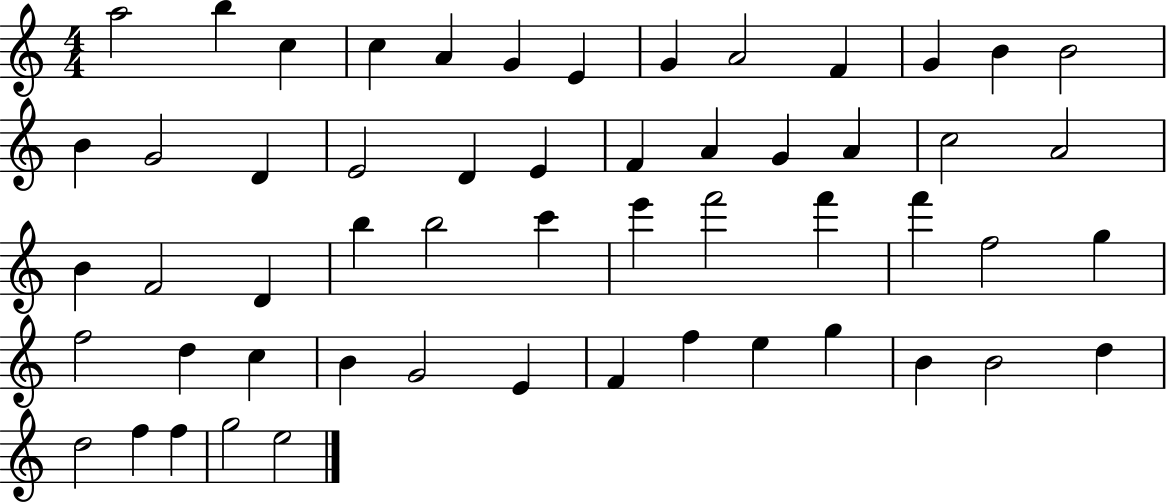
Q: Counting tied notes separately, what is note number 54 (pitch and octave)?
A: G5